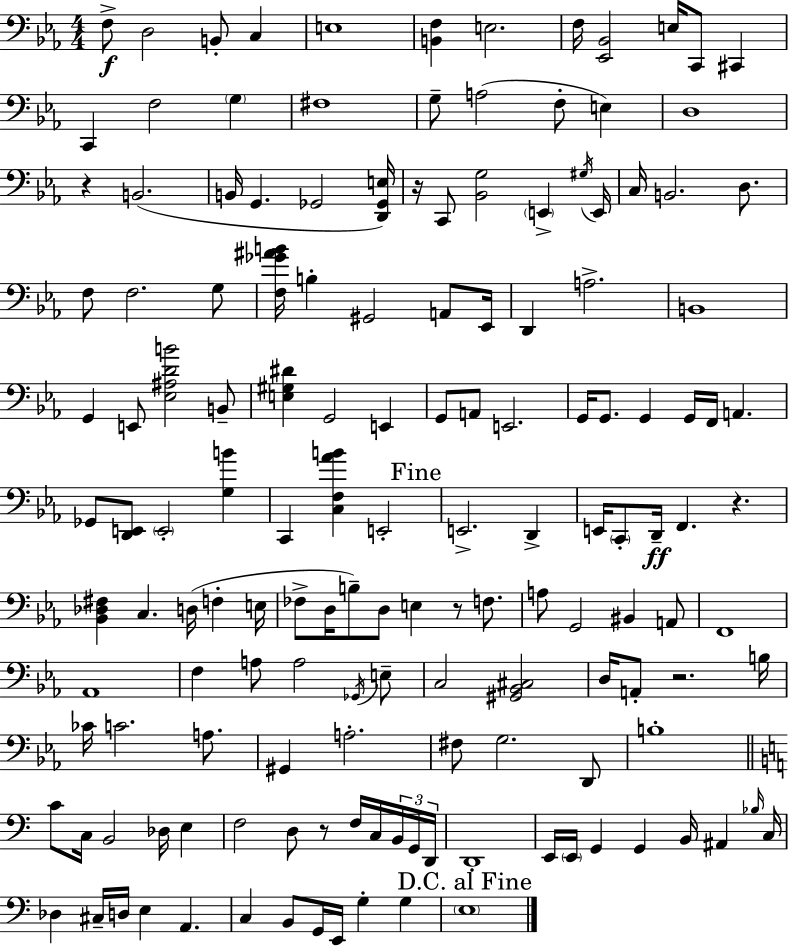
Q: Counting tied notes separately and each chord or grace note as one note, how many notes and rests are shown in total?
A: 149